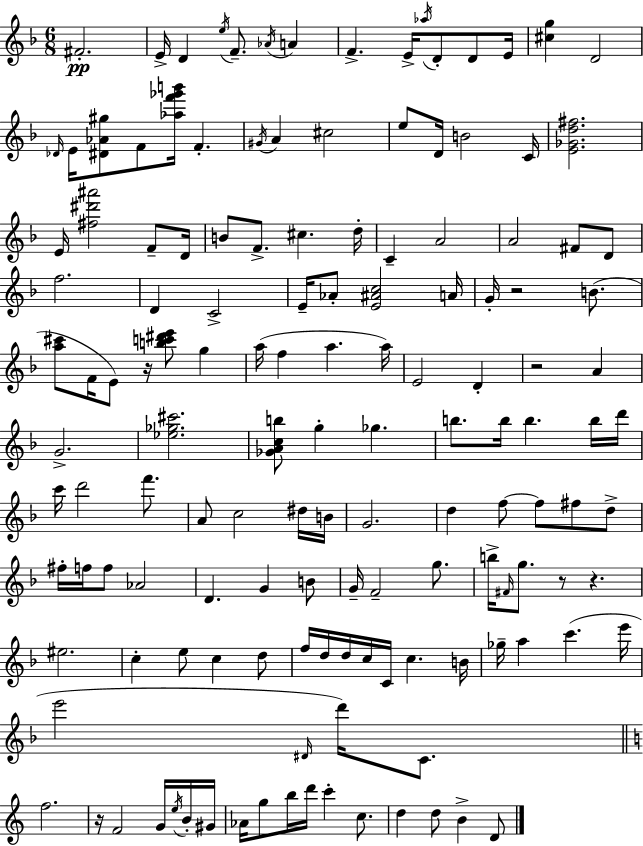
X:1
T:
M:6/8
L:1/8
K:F
!pp!.^F6 | !accent!E/2 D2 {/e/2} !tenuto!F3/2 {/_A/2} =A2 | !accent!F3 !accent!E/2 {/_a/2} .D D E/2 | [^cg]2 D4 |
{_D/2} E/2 [^D_A^g] F [_af'_g'=b']/2 .F3 | {/^G/2} A2 ^c4 | e D/2 =B4 C/2 | [E_Gd^f]6 |
E/2 [^f^d'^a']4 !tenuto!=F =D/2 | =B !accent!F3/2 ^c3 .d/2 | !tenuto!C2 A4 | A4 ^F D |
f6 | D2 !accent!C4 | !tenuto!E/2 ._A [E^Ac]4 =A/2 | .G/2 z4 (=B3/2 |
[a^c'] F/2 E) z/2 [=b=c'^d'e'] g2 | (a/2 f2 a3 a/2) | E4 .D2 | z4 A2 |
!accent!G6 | [_e_g^c']6 | [_GAc=b] .=g2 _g3 | =b3/2 =b/2 =b3 =b/2 d'/2 |
c'/2 d'4 f'3/2 | A c4 ^d/2 =B/2 | G6 | d2 f- f ^f !accent!d |
.^f/2 =f/2 =f _A4 | D3 G2 =B | !tenuto!G/2 !tenuto!F4 g3/2 | !accent!=b/2 {^F/2} g3/2 z z3 |
^e6 | .c2 e c2 d | f/2 d/2 d/2 c/2 C/2 c3 =B/2 | !tenuto!_g/2 a2 (c'3 e'/2 |
e'4 {^D/2} =d'/2) C3/2 ||
K:Am
f6 | z/2 F4 G/2 {/e/2} .B/2 ^G/2 | _A/2 g b/2 d'/2 .c'2 c3/2 | d2 d !accent!B2 D |]